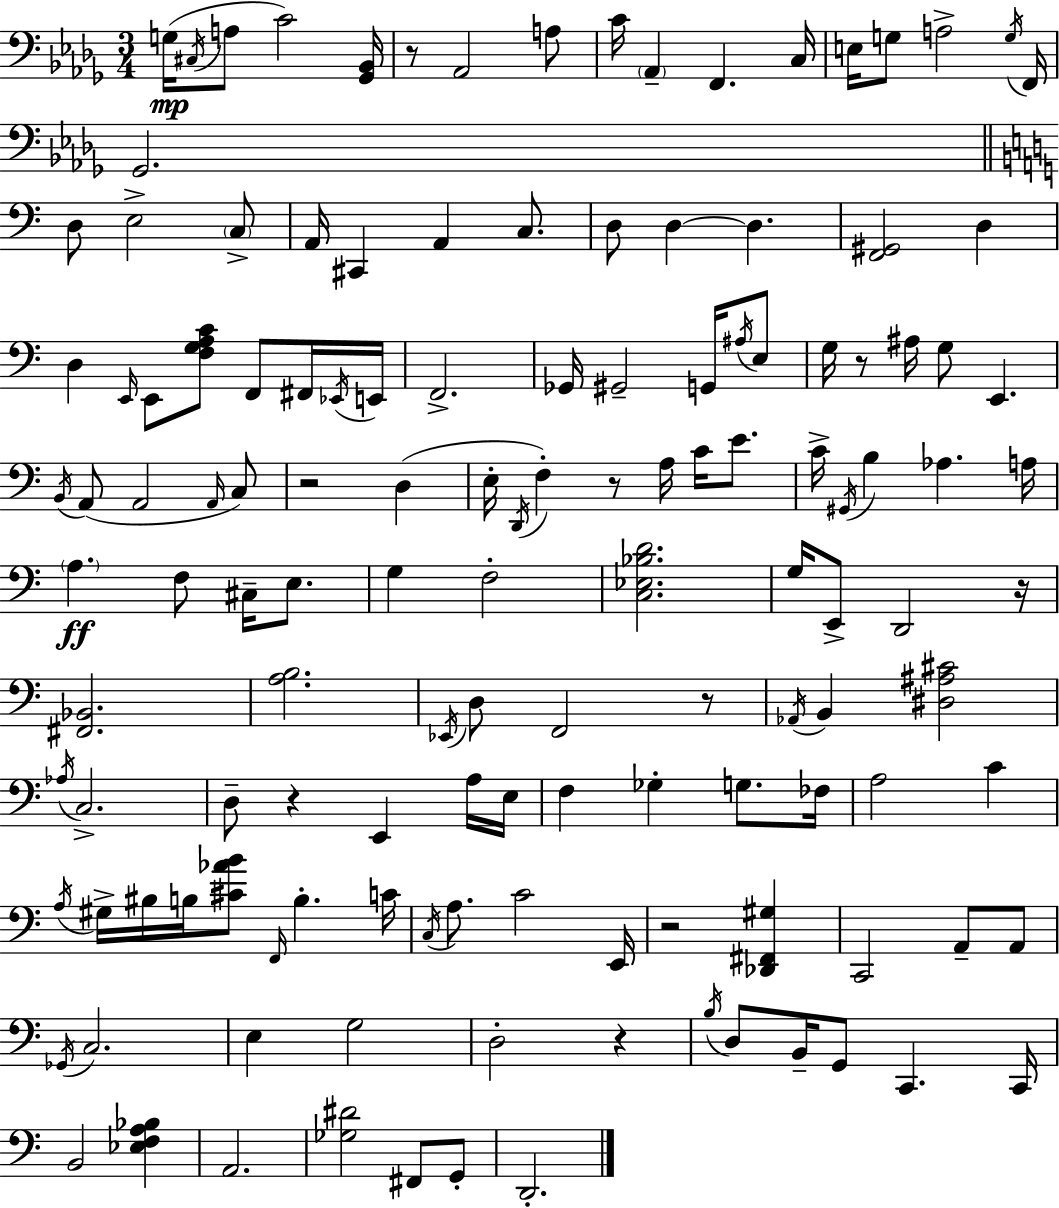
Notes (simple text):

G3/s {C#3/s} A3/e C4/h [Gb2,Bb2]/s R/e Ab2/h A3/e C4/s Ab2/q F2/q. C3/s E3/s G3/e A3/h {G3/s} F2/s Gb2/h. D3/e E3/h C3/e A2/s C#2/q A2/q C3/e. D3/e D3/q D3/q. [F2,G#2]/h D3/q D3/q {E2/s} E2/e [F3,G3,A3,C4]/e F2/e F#2/s {Eb2/s} E2/s F2/h. Gb2/s G#2/h G2/s {A#3/s} E3/e G3/s R/e A#3/s G3/e E2/q. {B2/s} A2/e A2/h {A2/s} C3/e R/h D3/q E3/s {D2/s} F3/q R/e A3/s C4/s E4/e. C4/s {G#2/s} B3/q Ab3/q. A3/s A3/q. F3/e C#3/s E3/e. G3/q F3/h [C3,Eb3,Bb3,D4]/h. G3/s E2/e D2/h R/s [F#2,Bb2]/h. [A3,B3]/h. {Eb2/s} D3/e F2/h R/e {Ab2/s} B2/q [D#3,A#3,C#4]/h {Ab3/s} C3/h. D3/e R/q E2/q A3/s E3/s F3/q Gb3/q G3/e. Fb3/s A3/h C4/q {A3/s} G#3/s B#3/s B3/s [C#4,Ab4,B4]/e {F2/s} B3/q. C4/s {C3/s} A3/e. C4/h E2/s R/h [Db2,F#2,G#3]/q C2/h A2/e A2/e {Gb2/s} C3/h. E3/q G3/h D3/h R/q {B3/s} D3/e B2/s G2/e C2/q. C2/s B2/h [Eb3,F3,A3,Bb3]/q A2/h. [Gb3,D#4]/h F#2/e G2/e D2/h.